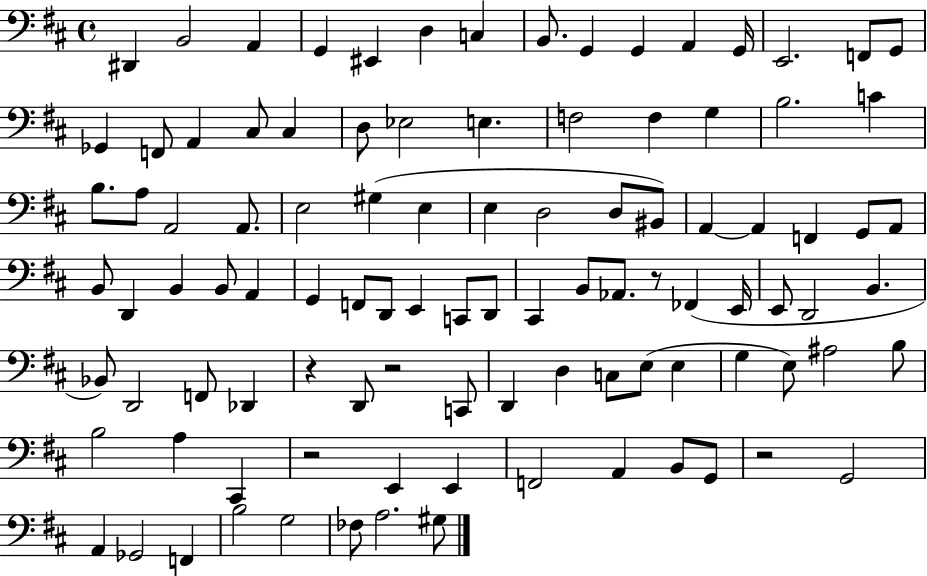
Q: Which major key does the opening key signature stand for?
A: D major